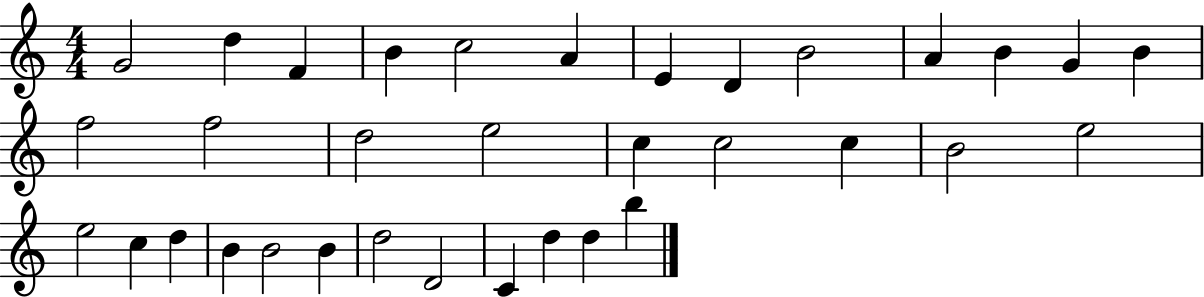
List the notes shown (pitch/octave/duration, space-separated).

G4/h D5/q F4/q B4/q C5/h A4/q E4/q D4/q B4/h A4/q B4/q G4/q B4/q F5/h F5/h D5/h E5/h C5/q C5/h C5/q B4/h E5/h E5/h C5/q D5/q B4/q B4/h B4/q D5/h D4/h C4/q D5/q D5/q B5/q